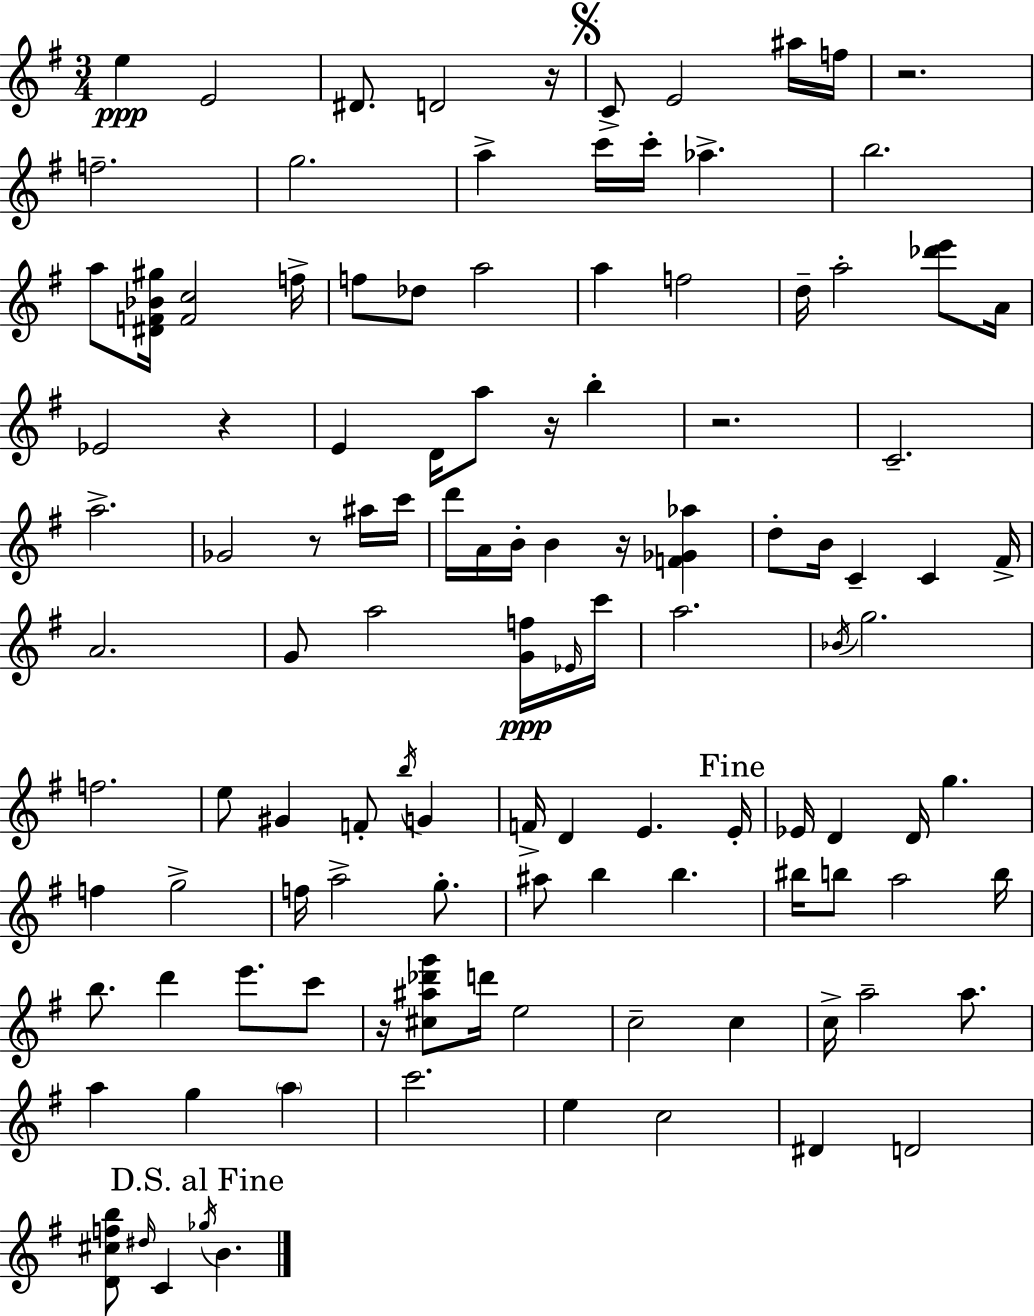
{
  \clef treble
  \numericTimeSignature
  \time 3/4
  \key e \minor
  e''4\ppp e'2 | dis'8. d'2 r16 | \mark \markup { \musicglyph "scripts.segno" } c'8-> e'2 ais''16 f''16 | r2. | \break f''2.-- | g''2. | a''4-> c'''16 c'''16-. aes''4.-> | b''2. | \break a''8 <dis' f' bes' gis''>16 <f' c''>2 f''16-> | f''8 des''8 a''2 | a''4 f''2 | d''16-- a''2-. <des''' e'''>8 a'16 | \break ees'2 r4 | e'4 d'16 a''8 r16 b''4-. | r2. | c'2.-- | \break a''2.-> | ges'2 r8 ais''16 c'''16 | d'''16 a'16 b'16-. b'4 r16 <f' ges' aes''>4 | d''8-. b'16 c'4-- c'4 fis'16-> | \break a'2. | g'8 a''2 <g' f''>16\ppp \grace { ees'16 } c'''16 | a''2. | \acciaccatura { bes'16 } g''2. | \break f''2. | e''8 gis'4 f'8-. \acciaccatura { b''16 } g'4 | f'16-> d'4 e'4. e'16-. | \once \override Score.RehearsalMark.break-visibility = #begin-of-line-invisible \once \override Score.RehearsalMark.self-alignment-X = #RIGHT \mark "Fine" ees'16 d'4 d'16 g''4. | \break f''4 g''2-> | f''16 a''2-> g''8.-. | ais''8 b''4 b''4. | bis''16 b''8 a''2 b''16 | \break b''8. d'''4 e'''8. c'''8 | r16 <cis'' ais'' des''' g'''>8 d'''16 e''2 | c''2-- c''4 | c''16-> a''2-- a''8. | \break a''4 g''4 \parenthesize a''4 | c'''2. | e''4 c''2 | dis'4 d'2 | \break <d' cis'' f'' b''>8 \grace { dis''16 } c'4 \acciaccatura { ges''16 } b'4. | \once \override Score.RehearsalMark.break-visibility = #begin-of-line-invisible \once \override Score.RehearsalMark.self-alignment-X = #RIGHT \mark "D.S. al Fine" \bar "|."
}